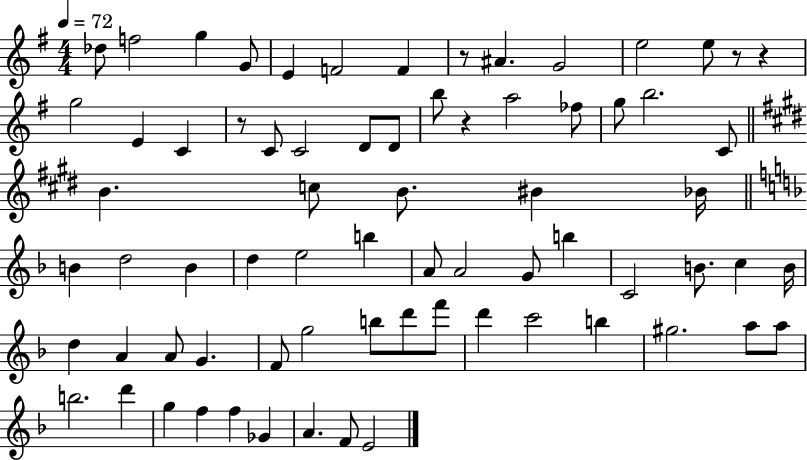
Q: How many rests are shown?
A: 5